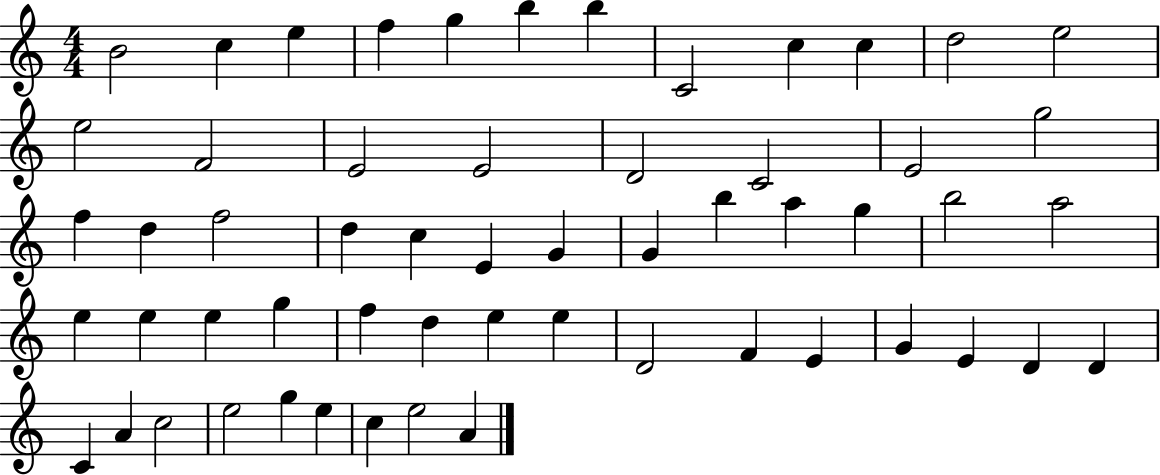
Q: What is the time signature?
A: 4/4